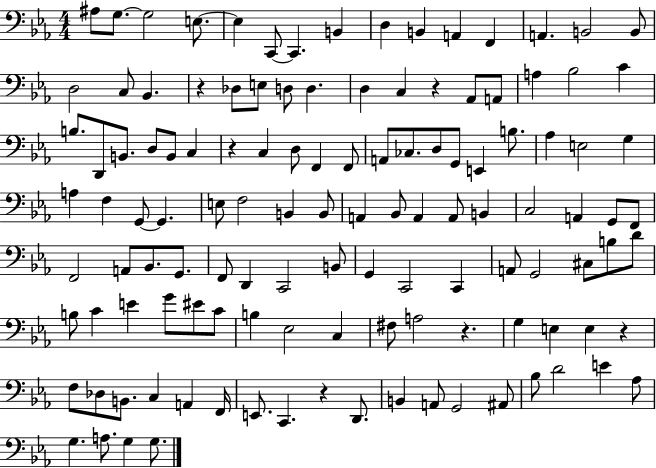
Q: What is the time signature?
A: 4/4